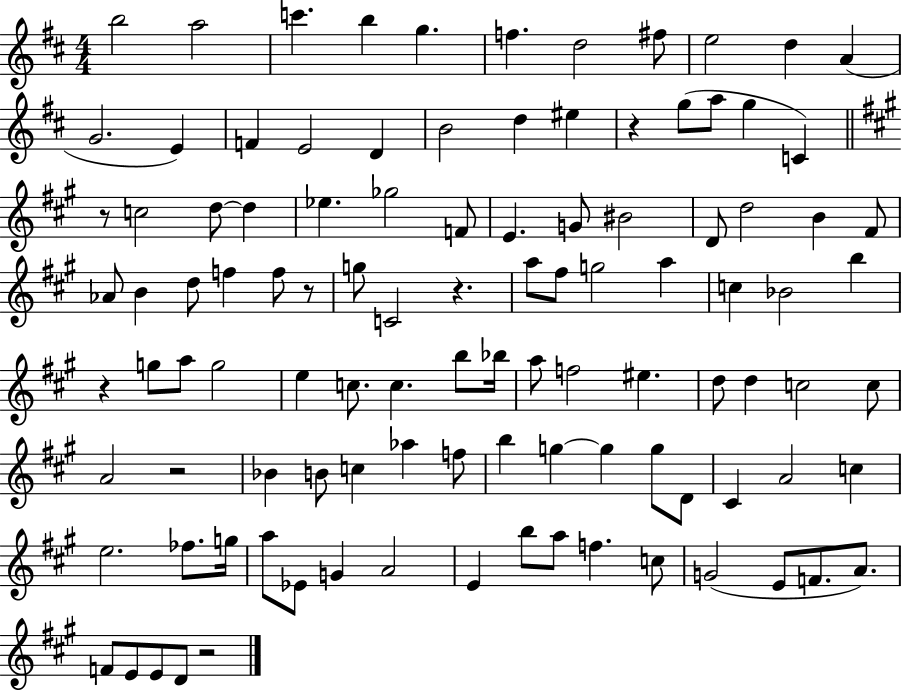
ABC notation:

X:1
T:
M:4/4
L:1/8
K:D
b4 a4 | =c'3 b2 g3 | =f3 d4 ^f | e4 d2 (A2 |
G6 E2) | =F2 E4 D2 | B4 d2 ^e2 | z2 (g a g2 =C2) ||
K:A
z =c4 d- d2 | _e3 _g4 =F | E3 =G ^B4 | D d4 B2 F |
_A B2 d =f2 =f z | =g =C4 z3 | a f =g4 a2 | =c2 _B4 =b2 |
z2 =g a =g4 | e2 =c3/2 =c3 b _b/2 | a =f4 ^e3 | d d2 =c4 =c |
A4 z4 | _B2 =B =c2 _a2 =f | b2 =g2- =g2 =g D | C2 A4 =c2 |
e6 _f3/2 =g/2 | a _E =G2 A4 | E2 b a =f3 =c | (=G4 E =F3/2 A3/2) |
=F E E D z4 |]